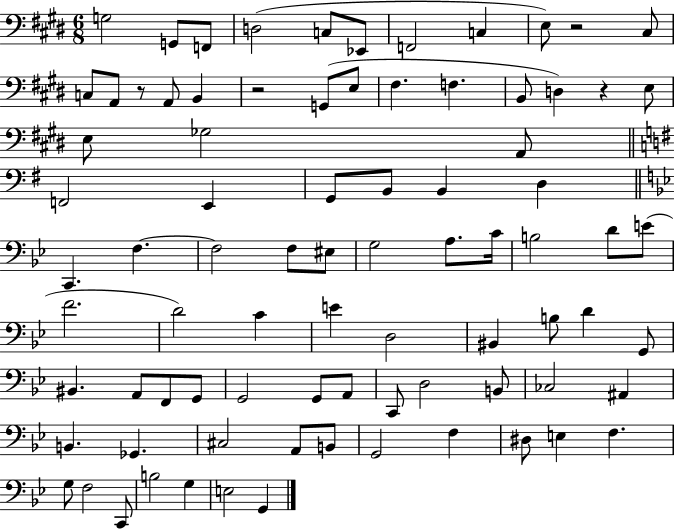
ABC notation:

X:1
T:
M:6/8
L:1/8
K:E clef=bass
=G,4 =G,, =F,, | (=D,4 =C, _E,, | =F,,4 =C,2 | E,) z4 C, |
=C, A,, z A,, B,,2 | z4 (=G,, E, | F,3 =F,3 | B,, =D,2) z2 E, |
E, _G,4 A,, ||
K:G clef=bass
=F,,4 E,,2 | G,, B,, B,,2 D,2 ||
K:Bb clef=bass
C,,3 F,3- | F,4 F, ^E, | G,4 A,3/2 C/2 | =B,4 D (=E |
F6 | D4) C2 | =E2 D,4 | ^B,,2 =B, D2 G,, |
^B,,3 A,, F,, G,, | G,,4 G,, A,, | C,, D,4 =B,, | _C,4 ^A,,2 |
=B,,3 _G,,3 | ^C,4 A,, =B,, | G,,4 F,2 | ^D, =E,2 F,3 |
G, F,4 C,, | =B,4 G,2 | =E,4 G,,2 |]